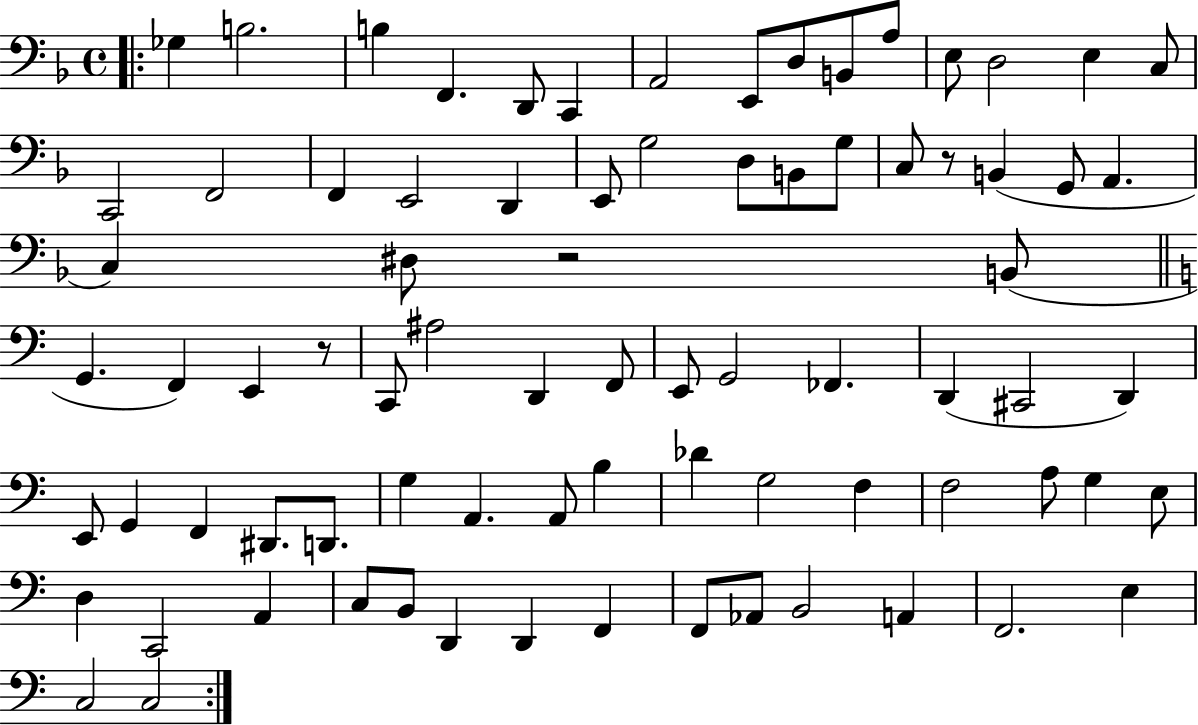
Gb3/q B3/h. B3/q F2/q. D2/e C2/q A2/h E2/e D3/e B2/e A3/e E3/e D3/h E3/q C3/e C2/h F2/h F2/q E2/h D2/q E2/e G3/h D3/e B2/e G3/e C3/e R/e B2/q G2/e A2/q. C3/q D#3/e R/h B2/e G2/q. F2/q E2/q R/e C2/e A#3/h D2/q F2/e E2/e G2/h Fb2/q. D2/q C#2/h D2/q E2/e G2/q F2/q D#2/e. D2/e. G3/q A2/q. A2/e B3/q Db4/q G3/h F3/q F3/h A3/e G3/q E3/e D3/q C2/h A2/q C3/e B2/e D2/q D2/q F2/q F2/e Ab2/e B2/h A2/q F2/h. E3/q C3/h C3/h